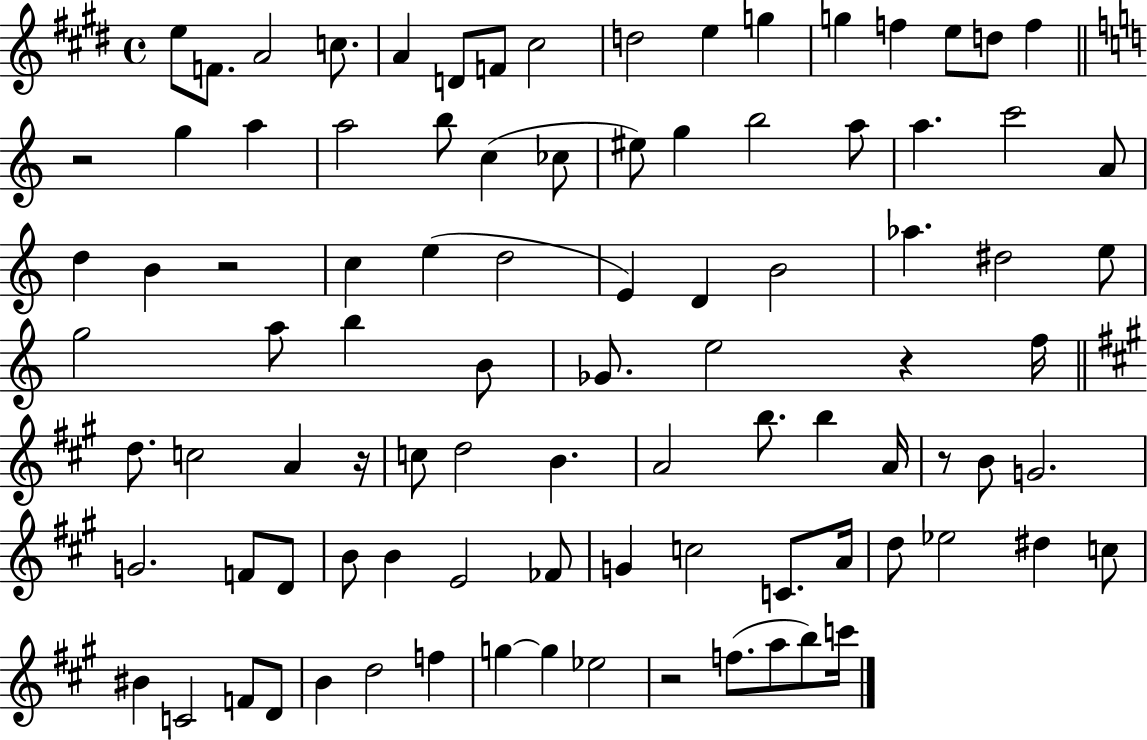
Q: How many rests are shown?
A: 6